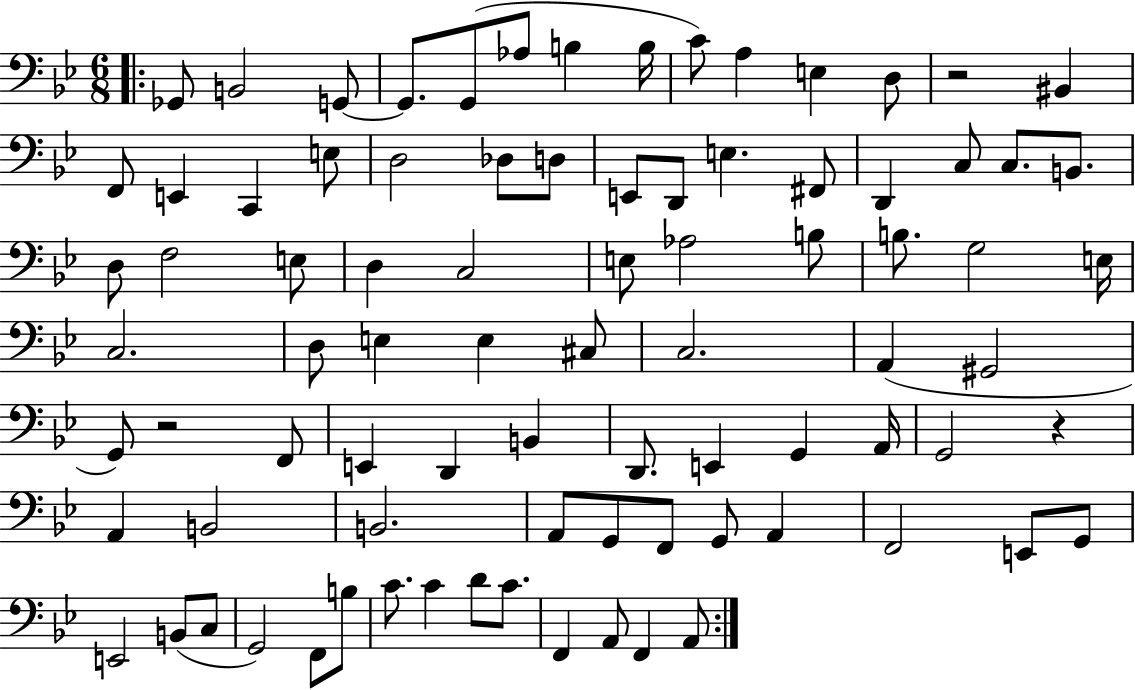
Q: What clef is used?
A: bass